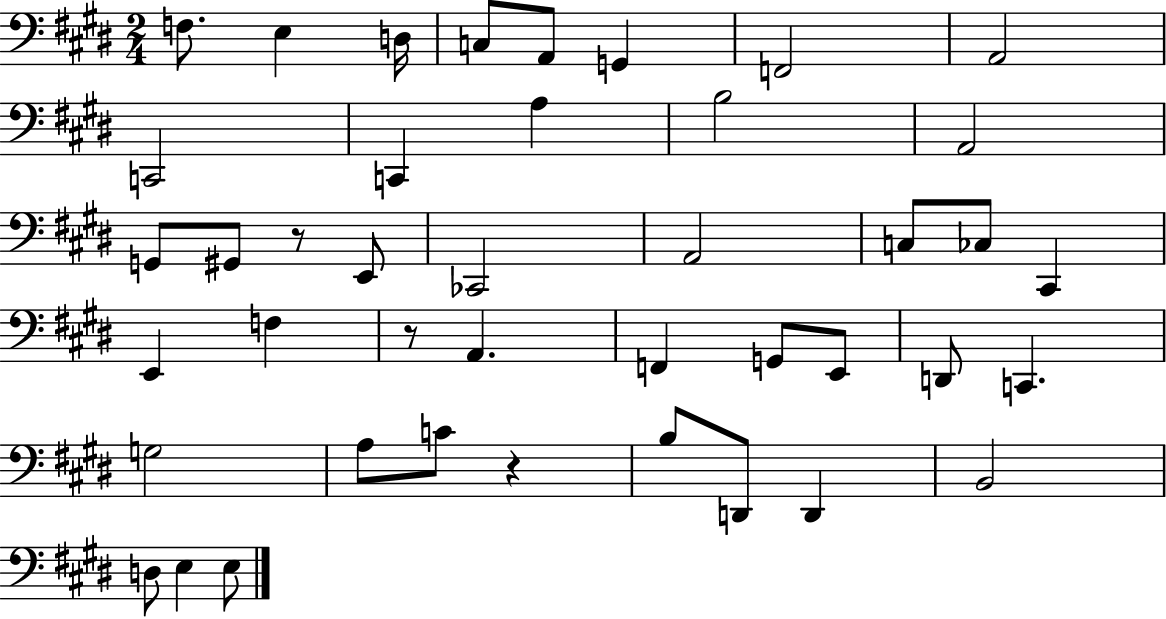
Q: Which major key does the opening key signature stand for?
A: E major